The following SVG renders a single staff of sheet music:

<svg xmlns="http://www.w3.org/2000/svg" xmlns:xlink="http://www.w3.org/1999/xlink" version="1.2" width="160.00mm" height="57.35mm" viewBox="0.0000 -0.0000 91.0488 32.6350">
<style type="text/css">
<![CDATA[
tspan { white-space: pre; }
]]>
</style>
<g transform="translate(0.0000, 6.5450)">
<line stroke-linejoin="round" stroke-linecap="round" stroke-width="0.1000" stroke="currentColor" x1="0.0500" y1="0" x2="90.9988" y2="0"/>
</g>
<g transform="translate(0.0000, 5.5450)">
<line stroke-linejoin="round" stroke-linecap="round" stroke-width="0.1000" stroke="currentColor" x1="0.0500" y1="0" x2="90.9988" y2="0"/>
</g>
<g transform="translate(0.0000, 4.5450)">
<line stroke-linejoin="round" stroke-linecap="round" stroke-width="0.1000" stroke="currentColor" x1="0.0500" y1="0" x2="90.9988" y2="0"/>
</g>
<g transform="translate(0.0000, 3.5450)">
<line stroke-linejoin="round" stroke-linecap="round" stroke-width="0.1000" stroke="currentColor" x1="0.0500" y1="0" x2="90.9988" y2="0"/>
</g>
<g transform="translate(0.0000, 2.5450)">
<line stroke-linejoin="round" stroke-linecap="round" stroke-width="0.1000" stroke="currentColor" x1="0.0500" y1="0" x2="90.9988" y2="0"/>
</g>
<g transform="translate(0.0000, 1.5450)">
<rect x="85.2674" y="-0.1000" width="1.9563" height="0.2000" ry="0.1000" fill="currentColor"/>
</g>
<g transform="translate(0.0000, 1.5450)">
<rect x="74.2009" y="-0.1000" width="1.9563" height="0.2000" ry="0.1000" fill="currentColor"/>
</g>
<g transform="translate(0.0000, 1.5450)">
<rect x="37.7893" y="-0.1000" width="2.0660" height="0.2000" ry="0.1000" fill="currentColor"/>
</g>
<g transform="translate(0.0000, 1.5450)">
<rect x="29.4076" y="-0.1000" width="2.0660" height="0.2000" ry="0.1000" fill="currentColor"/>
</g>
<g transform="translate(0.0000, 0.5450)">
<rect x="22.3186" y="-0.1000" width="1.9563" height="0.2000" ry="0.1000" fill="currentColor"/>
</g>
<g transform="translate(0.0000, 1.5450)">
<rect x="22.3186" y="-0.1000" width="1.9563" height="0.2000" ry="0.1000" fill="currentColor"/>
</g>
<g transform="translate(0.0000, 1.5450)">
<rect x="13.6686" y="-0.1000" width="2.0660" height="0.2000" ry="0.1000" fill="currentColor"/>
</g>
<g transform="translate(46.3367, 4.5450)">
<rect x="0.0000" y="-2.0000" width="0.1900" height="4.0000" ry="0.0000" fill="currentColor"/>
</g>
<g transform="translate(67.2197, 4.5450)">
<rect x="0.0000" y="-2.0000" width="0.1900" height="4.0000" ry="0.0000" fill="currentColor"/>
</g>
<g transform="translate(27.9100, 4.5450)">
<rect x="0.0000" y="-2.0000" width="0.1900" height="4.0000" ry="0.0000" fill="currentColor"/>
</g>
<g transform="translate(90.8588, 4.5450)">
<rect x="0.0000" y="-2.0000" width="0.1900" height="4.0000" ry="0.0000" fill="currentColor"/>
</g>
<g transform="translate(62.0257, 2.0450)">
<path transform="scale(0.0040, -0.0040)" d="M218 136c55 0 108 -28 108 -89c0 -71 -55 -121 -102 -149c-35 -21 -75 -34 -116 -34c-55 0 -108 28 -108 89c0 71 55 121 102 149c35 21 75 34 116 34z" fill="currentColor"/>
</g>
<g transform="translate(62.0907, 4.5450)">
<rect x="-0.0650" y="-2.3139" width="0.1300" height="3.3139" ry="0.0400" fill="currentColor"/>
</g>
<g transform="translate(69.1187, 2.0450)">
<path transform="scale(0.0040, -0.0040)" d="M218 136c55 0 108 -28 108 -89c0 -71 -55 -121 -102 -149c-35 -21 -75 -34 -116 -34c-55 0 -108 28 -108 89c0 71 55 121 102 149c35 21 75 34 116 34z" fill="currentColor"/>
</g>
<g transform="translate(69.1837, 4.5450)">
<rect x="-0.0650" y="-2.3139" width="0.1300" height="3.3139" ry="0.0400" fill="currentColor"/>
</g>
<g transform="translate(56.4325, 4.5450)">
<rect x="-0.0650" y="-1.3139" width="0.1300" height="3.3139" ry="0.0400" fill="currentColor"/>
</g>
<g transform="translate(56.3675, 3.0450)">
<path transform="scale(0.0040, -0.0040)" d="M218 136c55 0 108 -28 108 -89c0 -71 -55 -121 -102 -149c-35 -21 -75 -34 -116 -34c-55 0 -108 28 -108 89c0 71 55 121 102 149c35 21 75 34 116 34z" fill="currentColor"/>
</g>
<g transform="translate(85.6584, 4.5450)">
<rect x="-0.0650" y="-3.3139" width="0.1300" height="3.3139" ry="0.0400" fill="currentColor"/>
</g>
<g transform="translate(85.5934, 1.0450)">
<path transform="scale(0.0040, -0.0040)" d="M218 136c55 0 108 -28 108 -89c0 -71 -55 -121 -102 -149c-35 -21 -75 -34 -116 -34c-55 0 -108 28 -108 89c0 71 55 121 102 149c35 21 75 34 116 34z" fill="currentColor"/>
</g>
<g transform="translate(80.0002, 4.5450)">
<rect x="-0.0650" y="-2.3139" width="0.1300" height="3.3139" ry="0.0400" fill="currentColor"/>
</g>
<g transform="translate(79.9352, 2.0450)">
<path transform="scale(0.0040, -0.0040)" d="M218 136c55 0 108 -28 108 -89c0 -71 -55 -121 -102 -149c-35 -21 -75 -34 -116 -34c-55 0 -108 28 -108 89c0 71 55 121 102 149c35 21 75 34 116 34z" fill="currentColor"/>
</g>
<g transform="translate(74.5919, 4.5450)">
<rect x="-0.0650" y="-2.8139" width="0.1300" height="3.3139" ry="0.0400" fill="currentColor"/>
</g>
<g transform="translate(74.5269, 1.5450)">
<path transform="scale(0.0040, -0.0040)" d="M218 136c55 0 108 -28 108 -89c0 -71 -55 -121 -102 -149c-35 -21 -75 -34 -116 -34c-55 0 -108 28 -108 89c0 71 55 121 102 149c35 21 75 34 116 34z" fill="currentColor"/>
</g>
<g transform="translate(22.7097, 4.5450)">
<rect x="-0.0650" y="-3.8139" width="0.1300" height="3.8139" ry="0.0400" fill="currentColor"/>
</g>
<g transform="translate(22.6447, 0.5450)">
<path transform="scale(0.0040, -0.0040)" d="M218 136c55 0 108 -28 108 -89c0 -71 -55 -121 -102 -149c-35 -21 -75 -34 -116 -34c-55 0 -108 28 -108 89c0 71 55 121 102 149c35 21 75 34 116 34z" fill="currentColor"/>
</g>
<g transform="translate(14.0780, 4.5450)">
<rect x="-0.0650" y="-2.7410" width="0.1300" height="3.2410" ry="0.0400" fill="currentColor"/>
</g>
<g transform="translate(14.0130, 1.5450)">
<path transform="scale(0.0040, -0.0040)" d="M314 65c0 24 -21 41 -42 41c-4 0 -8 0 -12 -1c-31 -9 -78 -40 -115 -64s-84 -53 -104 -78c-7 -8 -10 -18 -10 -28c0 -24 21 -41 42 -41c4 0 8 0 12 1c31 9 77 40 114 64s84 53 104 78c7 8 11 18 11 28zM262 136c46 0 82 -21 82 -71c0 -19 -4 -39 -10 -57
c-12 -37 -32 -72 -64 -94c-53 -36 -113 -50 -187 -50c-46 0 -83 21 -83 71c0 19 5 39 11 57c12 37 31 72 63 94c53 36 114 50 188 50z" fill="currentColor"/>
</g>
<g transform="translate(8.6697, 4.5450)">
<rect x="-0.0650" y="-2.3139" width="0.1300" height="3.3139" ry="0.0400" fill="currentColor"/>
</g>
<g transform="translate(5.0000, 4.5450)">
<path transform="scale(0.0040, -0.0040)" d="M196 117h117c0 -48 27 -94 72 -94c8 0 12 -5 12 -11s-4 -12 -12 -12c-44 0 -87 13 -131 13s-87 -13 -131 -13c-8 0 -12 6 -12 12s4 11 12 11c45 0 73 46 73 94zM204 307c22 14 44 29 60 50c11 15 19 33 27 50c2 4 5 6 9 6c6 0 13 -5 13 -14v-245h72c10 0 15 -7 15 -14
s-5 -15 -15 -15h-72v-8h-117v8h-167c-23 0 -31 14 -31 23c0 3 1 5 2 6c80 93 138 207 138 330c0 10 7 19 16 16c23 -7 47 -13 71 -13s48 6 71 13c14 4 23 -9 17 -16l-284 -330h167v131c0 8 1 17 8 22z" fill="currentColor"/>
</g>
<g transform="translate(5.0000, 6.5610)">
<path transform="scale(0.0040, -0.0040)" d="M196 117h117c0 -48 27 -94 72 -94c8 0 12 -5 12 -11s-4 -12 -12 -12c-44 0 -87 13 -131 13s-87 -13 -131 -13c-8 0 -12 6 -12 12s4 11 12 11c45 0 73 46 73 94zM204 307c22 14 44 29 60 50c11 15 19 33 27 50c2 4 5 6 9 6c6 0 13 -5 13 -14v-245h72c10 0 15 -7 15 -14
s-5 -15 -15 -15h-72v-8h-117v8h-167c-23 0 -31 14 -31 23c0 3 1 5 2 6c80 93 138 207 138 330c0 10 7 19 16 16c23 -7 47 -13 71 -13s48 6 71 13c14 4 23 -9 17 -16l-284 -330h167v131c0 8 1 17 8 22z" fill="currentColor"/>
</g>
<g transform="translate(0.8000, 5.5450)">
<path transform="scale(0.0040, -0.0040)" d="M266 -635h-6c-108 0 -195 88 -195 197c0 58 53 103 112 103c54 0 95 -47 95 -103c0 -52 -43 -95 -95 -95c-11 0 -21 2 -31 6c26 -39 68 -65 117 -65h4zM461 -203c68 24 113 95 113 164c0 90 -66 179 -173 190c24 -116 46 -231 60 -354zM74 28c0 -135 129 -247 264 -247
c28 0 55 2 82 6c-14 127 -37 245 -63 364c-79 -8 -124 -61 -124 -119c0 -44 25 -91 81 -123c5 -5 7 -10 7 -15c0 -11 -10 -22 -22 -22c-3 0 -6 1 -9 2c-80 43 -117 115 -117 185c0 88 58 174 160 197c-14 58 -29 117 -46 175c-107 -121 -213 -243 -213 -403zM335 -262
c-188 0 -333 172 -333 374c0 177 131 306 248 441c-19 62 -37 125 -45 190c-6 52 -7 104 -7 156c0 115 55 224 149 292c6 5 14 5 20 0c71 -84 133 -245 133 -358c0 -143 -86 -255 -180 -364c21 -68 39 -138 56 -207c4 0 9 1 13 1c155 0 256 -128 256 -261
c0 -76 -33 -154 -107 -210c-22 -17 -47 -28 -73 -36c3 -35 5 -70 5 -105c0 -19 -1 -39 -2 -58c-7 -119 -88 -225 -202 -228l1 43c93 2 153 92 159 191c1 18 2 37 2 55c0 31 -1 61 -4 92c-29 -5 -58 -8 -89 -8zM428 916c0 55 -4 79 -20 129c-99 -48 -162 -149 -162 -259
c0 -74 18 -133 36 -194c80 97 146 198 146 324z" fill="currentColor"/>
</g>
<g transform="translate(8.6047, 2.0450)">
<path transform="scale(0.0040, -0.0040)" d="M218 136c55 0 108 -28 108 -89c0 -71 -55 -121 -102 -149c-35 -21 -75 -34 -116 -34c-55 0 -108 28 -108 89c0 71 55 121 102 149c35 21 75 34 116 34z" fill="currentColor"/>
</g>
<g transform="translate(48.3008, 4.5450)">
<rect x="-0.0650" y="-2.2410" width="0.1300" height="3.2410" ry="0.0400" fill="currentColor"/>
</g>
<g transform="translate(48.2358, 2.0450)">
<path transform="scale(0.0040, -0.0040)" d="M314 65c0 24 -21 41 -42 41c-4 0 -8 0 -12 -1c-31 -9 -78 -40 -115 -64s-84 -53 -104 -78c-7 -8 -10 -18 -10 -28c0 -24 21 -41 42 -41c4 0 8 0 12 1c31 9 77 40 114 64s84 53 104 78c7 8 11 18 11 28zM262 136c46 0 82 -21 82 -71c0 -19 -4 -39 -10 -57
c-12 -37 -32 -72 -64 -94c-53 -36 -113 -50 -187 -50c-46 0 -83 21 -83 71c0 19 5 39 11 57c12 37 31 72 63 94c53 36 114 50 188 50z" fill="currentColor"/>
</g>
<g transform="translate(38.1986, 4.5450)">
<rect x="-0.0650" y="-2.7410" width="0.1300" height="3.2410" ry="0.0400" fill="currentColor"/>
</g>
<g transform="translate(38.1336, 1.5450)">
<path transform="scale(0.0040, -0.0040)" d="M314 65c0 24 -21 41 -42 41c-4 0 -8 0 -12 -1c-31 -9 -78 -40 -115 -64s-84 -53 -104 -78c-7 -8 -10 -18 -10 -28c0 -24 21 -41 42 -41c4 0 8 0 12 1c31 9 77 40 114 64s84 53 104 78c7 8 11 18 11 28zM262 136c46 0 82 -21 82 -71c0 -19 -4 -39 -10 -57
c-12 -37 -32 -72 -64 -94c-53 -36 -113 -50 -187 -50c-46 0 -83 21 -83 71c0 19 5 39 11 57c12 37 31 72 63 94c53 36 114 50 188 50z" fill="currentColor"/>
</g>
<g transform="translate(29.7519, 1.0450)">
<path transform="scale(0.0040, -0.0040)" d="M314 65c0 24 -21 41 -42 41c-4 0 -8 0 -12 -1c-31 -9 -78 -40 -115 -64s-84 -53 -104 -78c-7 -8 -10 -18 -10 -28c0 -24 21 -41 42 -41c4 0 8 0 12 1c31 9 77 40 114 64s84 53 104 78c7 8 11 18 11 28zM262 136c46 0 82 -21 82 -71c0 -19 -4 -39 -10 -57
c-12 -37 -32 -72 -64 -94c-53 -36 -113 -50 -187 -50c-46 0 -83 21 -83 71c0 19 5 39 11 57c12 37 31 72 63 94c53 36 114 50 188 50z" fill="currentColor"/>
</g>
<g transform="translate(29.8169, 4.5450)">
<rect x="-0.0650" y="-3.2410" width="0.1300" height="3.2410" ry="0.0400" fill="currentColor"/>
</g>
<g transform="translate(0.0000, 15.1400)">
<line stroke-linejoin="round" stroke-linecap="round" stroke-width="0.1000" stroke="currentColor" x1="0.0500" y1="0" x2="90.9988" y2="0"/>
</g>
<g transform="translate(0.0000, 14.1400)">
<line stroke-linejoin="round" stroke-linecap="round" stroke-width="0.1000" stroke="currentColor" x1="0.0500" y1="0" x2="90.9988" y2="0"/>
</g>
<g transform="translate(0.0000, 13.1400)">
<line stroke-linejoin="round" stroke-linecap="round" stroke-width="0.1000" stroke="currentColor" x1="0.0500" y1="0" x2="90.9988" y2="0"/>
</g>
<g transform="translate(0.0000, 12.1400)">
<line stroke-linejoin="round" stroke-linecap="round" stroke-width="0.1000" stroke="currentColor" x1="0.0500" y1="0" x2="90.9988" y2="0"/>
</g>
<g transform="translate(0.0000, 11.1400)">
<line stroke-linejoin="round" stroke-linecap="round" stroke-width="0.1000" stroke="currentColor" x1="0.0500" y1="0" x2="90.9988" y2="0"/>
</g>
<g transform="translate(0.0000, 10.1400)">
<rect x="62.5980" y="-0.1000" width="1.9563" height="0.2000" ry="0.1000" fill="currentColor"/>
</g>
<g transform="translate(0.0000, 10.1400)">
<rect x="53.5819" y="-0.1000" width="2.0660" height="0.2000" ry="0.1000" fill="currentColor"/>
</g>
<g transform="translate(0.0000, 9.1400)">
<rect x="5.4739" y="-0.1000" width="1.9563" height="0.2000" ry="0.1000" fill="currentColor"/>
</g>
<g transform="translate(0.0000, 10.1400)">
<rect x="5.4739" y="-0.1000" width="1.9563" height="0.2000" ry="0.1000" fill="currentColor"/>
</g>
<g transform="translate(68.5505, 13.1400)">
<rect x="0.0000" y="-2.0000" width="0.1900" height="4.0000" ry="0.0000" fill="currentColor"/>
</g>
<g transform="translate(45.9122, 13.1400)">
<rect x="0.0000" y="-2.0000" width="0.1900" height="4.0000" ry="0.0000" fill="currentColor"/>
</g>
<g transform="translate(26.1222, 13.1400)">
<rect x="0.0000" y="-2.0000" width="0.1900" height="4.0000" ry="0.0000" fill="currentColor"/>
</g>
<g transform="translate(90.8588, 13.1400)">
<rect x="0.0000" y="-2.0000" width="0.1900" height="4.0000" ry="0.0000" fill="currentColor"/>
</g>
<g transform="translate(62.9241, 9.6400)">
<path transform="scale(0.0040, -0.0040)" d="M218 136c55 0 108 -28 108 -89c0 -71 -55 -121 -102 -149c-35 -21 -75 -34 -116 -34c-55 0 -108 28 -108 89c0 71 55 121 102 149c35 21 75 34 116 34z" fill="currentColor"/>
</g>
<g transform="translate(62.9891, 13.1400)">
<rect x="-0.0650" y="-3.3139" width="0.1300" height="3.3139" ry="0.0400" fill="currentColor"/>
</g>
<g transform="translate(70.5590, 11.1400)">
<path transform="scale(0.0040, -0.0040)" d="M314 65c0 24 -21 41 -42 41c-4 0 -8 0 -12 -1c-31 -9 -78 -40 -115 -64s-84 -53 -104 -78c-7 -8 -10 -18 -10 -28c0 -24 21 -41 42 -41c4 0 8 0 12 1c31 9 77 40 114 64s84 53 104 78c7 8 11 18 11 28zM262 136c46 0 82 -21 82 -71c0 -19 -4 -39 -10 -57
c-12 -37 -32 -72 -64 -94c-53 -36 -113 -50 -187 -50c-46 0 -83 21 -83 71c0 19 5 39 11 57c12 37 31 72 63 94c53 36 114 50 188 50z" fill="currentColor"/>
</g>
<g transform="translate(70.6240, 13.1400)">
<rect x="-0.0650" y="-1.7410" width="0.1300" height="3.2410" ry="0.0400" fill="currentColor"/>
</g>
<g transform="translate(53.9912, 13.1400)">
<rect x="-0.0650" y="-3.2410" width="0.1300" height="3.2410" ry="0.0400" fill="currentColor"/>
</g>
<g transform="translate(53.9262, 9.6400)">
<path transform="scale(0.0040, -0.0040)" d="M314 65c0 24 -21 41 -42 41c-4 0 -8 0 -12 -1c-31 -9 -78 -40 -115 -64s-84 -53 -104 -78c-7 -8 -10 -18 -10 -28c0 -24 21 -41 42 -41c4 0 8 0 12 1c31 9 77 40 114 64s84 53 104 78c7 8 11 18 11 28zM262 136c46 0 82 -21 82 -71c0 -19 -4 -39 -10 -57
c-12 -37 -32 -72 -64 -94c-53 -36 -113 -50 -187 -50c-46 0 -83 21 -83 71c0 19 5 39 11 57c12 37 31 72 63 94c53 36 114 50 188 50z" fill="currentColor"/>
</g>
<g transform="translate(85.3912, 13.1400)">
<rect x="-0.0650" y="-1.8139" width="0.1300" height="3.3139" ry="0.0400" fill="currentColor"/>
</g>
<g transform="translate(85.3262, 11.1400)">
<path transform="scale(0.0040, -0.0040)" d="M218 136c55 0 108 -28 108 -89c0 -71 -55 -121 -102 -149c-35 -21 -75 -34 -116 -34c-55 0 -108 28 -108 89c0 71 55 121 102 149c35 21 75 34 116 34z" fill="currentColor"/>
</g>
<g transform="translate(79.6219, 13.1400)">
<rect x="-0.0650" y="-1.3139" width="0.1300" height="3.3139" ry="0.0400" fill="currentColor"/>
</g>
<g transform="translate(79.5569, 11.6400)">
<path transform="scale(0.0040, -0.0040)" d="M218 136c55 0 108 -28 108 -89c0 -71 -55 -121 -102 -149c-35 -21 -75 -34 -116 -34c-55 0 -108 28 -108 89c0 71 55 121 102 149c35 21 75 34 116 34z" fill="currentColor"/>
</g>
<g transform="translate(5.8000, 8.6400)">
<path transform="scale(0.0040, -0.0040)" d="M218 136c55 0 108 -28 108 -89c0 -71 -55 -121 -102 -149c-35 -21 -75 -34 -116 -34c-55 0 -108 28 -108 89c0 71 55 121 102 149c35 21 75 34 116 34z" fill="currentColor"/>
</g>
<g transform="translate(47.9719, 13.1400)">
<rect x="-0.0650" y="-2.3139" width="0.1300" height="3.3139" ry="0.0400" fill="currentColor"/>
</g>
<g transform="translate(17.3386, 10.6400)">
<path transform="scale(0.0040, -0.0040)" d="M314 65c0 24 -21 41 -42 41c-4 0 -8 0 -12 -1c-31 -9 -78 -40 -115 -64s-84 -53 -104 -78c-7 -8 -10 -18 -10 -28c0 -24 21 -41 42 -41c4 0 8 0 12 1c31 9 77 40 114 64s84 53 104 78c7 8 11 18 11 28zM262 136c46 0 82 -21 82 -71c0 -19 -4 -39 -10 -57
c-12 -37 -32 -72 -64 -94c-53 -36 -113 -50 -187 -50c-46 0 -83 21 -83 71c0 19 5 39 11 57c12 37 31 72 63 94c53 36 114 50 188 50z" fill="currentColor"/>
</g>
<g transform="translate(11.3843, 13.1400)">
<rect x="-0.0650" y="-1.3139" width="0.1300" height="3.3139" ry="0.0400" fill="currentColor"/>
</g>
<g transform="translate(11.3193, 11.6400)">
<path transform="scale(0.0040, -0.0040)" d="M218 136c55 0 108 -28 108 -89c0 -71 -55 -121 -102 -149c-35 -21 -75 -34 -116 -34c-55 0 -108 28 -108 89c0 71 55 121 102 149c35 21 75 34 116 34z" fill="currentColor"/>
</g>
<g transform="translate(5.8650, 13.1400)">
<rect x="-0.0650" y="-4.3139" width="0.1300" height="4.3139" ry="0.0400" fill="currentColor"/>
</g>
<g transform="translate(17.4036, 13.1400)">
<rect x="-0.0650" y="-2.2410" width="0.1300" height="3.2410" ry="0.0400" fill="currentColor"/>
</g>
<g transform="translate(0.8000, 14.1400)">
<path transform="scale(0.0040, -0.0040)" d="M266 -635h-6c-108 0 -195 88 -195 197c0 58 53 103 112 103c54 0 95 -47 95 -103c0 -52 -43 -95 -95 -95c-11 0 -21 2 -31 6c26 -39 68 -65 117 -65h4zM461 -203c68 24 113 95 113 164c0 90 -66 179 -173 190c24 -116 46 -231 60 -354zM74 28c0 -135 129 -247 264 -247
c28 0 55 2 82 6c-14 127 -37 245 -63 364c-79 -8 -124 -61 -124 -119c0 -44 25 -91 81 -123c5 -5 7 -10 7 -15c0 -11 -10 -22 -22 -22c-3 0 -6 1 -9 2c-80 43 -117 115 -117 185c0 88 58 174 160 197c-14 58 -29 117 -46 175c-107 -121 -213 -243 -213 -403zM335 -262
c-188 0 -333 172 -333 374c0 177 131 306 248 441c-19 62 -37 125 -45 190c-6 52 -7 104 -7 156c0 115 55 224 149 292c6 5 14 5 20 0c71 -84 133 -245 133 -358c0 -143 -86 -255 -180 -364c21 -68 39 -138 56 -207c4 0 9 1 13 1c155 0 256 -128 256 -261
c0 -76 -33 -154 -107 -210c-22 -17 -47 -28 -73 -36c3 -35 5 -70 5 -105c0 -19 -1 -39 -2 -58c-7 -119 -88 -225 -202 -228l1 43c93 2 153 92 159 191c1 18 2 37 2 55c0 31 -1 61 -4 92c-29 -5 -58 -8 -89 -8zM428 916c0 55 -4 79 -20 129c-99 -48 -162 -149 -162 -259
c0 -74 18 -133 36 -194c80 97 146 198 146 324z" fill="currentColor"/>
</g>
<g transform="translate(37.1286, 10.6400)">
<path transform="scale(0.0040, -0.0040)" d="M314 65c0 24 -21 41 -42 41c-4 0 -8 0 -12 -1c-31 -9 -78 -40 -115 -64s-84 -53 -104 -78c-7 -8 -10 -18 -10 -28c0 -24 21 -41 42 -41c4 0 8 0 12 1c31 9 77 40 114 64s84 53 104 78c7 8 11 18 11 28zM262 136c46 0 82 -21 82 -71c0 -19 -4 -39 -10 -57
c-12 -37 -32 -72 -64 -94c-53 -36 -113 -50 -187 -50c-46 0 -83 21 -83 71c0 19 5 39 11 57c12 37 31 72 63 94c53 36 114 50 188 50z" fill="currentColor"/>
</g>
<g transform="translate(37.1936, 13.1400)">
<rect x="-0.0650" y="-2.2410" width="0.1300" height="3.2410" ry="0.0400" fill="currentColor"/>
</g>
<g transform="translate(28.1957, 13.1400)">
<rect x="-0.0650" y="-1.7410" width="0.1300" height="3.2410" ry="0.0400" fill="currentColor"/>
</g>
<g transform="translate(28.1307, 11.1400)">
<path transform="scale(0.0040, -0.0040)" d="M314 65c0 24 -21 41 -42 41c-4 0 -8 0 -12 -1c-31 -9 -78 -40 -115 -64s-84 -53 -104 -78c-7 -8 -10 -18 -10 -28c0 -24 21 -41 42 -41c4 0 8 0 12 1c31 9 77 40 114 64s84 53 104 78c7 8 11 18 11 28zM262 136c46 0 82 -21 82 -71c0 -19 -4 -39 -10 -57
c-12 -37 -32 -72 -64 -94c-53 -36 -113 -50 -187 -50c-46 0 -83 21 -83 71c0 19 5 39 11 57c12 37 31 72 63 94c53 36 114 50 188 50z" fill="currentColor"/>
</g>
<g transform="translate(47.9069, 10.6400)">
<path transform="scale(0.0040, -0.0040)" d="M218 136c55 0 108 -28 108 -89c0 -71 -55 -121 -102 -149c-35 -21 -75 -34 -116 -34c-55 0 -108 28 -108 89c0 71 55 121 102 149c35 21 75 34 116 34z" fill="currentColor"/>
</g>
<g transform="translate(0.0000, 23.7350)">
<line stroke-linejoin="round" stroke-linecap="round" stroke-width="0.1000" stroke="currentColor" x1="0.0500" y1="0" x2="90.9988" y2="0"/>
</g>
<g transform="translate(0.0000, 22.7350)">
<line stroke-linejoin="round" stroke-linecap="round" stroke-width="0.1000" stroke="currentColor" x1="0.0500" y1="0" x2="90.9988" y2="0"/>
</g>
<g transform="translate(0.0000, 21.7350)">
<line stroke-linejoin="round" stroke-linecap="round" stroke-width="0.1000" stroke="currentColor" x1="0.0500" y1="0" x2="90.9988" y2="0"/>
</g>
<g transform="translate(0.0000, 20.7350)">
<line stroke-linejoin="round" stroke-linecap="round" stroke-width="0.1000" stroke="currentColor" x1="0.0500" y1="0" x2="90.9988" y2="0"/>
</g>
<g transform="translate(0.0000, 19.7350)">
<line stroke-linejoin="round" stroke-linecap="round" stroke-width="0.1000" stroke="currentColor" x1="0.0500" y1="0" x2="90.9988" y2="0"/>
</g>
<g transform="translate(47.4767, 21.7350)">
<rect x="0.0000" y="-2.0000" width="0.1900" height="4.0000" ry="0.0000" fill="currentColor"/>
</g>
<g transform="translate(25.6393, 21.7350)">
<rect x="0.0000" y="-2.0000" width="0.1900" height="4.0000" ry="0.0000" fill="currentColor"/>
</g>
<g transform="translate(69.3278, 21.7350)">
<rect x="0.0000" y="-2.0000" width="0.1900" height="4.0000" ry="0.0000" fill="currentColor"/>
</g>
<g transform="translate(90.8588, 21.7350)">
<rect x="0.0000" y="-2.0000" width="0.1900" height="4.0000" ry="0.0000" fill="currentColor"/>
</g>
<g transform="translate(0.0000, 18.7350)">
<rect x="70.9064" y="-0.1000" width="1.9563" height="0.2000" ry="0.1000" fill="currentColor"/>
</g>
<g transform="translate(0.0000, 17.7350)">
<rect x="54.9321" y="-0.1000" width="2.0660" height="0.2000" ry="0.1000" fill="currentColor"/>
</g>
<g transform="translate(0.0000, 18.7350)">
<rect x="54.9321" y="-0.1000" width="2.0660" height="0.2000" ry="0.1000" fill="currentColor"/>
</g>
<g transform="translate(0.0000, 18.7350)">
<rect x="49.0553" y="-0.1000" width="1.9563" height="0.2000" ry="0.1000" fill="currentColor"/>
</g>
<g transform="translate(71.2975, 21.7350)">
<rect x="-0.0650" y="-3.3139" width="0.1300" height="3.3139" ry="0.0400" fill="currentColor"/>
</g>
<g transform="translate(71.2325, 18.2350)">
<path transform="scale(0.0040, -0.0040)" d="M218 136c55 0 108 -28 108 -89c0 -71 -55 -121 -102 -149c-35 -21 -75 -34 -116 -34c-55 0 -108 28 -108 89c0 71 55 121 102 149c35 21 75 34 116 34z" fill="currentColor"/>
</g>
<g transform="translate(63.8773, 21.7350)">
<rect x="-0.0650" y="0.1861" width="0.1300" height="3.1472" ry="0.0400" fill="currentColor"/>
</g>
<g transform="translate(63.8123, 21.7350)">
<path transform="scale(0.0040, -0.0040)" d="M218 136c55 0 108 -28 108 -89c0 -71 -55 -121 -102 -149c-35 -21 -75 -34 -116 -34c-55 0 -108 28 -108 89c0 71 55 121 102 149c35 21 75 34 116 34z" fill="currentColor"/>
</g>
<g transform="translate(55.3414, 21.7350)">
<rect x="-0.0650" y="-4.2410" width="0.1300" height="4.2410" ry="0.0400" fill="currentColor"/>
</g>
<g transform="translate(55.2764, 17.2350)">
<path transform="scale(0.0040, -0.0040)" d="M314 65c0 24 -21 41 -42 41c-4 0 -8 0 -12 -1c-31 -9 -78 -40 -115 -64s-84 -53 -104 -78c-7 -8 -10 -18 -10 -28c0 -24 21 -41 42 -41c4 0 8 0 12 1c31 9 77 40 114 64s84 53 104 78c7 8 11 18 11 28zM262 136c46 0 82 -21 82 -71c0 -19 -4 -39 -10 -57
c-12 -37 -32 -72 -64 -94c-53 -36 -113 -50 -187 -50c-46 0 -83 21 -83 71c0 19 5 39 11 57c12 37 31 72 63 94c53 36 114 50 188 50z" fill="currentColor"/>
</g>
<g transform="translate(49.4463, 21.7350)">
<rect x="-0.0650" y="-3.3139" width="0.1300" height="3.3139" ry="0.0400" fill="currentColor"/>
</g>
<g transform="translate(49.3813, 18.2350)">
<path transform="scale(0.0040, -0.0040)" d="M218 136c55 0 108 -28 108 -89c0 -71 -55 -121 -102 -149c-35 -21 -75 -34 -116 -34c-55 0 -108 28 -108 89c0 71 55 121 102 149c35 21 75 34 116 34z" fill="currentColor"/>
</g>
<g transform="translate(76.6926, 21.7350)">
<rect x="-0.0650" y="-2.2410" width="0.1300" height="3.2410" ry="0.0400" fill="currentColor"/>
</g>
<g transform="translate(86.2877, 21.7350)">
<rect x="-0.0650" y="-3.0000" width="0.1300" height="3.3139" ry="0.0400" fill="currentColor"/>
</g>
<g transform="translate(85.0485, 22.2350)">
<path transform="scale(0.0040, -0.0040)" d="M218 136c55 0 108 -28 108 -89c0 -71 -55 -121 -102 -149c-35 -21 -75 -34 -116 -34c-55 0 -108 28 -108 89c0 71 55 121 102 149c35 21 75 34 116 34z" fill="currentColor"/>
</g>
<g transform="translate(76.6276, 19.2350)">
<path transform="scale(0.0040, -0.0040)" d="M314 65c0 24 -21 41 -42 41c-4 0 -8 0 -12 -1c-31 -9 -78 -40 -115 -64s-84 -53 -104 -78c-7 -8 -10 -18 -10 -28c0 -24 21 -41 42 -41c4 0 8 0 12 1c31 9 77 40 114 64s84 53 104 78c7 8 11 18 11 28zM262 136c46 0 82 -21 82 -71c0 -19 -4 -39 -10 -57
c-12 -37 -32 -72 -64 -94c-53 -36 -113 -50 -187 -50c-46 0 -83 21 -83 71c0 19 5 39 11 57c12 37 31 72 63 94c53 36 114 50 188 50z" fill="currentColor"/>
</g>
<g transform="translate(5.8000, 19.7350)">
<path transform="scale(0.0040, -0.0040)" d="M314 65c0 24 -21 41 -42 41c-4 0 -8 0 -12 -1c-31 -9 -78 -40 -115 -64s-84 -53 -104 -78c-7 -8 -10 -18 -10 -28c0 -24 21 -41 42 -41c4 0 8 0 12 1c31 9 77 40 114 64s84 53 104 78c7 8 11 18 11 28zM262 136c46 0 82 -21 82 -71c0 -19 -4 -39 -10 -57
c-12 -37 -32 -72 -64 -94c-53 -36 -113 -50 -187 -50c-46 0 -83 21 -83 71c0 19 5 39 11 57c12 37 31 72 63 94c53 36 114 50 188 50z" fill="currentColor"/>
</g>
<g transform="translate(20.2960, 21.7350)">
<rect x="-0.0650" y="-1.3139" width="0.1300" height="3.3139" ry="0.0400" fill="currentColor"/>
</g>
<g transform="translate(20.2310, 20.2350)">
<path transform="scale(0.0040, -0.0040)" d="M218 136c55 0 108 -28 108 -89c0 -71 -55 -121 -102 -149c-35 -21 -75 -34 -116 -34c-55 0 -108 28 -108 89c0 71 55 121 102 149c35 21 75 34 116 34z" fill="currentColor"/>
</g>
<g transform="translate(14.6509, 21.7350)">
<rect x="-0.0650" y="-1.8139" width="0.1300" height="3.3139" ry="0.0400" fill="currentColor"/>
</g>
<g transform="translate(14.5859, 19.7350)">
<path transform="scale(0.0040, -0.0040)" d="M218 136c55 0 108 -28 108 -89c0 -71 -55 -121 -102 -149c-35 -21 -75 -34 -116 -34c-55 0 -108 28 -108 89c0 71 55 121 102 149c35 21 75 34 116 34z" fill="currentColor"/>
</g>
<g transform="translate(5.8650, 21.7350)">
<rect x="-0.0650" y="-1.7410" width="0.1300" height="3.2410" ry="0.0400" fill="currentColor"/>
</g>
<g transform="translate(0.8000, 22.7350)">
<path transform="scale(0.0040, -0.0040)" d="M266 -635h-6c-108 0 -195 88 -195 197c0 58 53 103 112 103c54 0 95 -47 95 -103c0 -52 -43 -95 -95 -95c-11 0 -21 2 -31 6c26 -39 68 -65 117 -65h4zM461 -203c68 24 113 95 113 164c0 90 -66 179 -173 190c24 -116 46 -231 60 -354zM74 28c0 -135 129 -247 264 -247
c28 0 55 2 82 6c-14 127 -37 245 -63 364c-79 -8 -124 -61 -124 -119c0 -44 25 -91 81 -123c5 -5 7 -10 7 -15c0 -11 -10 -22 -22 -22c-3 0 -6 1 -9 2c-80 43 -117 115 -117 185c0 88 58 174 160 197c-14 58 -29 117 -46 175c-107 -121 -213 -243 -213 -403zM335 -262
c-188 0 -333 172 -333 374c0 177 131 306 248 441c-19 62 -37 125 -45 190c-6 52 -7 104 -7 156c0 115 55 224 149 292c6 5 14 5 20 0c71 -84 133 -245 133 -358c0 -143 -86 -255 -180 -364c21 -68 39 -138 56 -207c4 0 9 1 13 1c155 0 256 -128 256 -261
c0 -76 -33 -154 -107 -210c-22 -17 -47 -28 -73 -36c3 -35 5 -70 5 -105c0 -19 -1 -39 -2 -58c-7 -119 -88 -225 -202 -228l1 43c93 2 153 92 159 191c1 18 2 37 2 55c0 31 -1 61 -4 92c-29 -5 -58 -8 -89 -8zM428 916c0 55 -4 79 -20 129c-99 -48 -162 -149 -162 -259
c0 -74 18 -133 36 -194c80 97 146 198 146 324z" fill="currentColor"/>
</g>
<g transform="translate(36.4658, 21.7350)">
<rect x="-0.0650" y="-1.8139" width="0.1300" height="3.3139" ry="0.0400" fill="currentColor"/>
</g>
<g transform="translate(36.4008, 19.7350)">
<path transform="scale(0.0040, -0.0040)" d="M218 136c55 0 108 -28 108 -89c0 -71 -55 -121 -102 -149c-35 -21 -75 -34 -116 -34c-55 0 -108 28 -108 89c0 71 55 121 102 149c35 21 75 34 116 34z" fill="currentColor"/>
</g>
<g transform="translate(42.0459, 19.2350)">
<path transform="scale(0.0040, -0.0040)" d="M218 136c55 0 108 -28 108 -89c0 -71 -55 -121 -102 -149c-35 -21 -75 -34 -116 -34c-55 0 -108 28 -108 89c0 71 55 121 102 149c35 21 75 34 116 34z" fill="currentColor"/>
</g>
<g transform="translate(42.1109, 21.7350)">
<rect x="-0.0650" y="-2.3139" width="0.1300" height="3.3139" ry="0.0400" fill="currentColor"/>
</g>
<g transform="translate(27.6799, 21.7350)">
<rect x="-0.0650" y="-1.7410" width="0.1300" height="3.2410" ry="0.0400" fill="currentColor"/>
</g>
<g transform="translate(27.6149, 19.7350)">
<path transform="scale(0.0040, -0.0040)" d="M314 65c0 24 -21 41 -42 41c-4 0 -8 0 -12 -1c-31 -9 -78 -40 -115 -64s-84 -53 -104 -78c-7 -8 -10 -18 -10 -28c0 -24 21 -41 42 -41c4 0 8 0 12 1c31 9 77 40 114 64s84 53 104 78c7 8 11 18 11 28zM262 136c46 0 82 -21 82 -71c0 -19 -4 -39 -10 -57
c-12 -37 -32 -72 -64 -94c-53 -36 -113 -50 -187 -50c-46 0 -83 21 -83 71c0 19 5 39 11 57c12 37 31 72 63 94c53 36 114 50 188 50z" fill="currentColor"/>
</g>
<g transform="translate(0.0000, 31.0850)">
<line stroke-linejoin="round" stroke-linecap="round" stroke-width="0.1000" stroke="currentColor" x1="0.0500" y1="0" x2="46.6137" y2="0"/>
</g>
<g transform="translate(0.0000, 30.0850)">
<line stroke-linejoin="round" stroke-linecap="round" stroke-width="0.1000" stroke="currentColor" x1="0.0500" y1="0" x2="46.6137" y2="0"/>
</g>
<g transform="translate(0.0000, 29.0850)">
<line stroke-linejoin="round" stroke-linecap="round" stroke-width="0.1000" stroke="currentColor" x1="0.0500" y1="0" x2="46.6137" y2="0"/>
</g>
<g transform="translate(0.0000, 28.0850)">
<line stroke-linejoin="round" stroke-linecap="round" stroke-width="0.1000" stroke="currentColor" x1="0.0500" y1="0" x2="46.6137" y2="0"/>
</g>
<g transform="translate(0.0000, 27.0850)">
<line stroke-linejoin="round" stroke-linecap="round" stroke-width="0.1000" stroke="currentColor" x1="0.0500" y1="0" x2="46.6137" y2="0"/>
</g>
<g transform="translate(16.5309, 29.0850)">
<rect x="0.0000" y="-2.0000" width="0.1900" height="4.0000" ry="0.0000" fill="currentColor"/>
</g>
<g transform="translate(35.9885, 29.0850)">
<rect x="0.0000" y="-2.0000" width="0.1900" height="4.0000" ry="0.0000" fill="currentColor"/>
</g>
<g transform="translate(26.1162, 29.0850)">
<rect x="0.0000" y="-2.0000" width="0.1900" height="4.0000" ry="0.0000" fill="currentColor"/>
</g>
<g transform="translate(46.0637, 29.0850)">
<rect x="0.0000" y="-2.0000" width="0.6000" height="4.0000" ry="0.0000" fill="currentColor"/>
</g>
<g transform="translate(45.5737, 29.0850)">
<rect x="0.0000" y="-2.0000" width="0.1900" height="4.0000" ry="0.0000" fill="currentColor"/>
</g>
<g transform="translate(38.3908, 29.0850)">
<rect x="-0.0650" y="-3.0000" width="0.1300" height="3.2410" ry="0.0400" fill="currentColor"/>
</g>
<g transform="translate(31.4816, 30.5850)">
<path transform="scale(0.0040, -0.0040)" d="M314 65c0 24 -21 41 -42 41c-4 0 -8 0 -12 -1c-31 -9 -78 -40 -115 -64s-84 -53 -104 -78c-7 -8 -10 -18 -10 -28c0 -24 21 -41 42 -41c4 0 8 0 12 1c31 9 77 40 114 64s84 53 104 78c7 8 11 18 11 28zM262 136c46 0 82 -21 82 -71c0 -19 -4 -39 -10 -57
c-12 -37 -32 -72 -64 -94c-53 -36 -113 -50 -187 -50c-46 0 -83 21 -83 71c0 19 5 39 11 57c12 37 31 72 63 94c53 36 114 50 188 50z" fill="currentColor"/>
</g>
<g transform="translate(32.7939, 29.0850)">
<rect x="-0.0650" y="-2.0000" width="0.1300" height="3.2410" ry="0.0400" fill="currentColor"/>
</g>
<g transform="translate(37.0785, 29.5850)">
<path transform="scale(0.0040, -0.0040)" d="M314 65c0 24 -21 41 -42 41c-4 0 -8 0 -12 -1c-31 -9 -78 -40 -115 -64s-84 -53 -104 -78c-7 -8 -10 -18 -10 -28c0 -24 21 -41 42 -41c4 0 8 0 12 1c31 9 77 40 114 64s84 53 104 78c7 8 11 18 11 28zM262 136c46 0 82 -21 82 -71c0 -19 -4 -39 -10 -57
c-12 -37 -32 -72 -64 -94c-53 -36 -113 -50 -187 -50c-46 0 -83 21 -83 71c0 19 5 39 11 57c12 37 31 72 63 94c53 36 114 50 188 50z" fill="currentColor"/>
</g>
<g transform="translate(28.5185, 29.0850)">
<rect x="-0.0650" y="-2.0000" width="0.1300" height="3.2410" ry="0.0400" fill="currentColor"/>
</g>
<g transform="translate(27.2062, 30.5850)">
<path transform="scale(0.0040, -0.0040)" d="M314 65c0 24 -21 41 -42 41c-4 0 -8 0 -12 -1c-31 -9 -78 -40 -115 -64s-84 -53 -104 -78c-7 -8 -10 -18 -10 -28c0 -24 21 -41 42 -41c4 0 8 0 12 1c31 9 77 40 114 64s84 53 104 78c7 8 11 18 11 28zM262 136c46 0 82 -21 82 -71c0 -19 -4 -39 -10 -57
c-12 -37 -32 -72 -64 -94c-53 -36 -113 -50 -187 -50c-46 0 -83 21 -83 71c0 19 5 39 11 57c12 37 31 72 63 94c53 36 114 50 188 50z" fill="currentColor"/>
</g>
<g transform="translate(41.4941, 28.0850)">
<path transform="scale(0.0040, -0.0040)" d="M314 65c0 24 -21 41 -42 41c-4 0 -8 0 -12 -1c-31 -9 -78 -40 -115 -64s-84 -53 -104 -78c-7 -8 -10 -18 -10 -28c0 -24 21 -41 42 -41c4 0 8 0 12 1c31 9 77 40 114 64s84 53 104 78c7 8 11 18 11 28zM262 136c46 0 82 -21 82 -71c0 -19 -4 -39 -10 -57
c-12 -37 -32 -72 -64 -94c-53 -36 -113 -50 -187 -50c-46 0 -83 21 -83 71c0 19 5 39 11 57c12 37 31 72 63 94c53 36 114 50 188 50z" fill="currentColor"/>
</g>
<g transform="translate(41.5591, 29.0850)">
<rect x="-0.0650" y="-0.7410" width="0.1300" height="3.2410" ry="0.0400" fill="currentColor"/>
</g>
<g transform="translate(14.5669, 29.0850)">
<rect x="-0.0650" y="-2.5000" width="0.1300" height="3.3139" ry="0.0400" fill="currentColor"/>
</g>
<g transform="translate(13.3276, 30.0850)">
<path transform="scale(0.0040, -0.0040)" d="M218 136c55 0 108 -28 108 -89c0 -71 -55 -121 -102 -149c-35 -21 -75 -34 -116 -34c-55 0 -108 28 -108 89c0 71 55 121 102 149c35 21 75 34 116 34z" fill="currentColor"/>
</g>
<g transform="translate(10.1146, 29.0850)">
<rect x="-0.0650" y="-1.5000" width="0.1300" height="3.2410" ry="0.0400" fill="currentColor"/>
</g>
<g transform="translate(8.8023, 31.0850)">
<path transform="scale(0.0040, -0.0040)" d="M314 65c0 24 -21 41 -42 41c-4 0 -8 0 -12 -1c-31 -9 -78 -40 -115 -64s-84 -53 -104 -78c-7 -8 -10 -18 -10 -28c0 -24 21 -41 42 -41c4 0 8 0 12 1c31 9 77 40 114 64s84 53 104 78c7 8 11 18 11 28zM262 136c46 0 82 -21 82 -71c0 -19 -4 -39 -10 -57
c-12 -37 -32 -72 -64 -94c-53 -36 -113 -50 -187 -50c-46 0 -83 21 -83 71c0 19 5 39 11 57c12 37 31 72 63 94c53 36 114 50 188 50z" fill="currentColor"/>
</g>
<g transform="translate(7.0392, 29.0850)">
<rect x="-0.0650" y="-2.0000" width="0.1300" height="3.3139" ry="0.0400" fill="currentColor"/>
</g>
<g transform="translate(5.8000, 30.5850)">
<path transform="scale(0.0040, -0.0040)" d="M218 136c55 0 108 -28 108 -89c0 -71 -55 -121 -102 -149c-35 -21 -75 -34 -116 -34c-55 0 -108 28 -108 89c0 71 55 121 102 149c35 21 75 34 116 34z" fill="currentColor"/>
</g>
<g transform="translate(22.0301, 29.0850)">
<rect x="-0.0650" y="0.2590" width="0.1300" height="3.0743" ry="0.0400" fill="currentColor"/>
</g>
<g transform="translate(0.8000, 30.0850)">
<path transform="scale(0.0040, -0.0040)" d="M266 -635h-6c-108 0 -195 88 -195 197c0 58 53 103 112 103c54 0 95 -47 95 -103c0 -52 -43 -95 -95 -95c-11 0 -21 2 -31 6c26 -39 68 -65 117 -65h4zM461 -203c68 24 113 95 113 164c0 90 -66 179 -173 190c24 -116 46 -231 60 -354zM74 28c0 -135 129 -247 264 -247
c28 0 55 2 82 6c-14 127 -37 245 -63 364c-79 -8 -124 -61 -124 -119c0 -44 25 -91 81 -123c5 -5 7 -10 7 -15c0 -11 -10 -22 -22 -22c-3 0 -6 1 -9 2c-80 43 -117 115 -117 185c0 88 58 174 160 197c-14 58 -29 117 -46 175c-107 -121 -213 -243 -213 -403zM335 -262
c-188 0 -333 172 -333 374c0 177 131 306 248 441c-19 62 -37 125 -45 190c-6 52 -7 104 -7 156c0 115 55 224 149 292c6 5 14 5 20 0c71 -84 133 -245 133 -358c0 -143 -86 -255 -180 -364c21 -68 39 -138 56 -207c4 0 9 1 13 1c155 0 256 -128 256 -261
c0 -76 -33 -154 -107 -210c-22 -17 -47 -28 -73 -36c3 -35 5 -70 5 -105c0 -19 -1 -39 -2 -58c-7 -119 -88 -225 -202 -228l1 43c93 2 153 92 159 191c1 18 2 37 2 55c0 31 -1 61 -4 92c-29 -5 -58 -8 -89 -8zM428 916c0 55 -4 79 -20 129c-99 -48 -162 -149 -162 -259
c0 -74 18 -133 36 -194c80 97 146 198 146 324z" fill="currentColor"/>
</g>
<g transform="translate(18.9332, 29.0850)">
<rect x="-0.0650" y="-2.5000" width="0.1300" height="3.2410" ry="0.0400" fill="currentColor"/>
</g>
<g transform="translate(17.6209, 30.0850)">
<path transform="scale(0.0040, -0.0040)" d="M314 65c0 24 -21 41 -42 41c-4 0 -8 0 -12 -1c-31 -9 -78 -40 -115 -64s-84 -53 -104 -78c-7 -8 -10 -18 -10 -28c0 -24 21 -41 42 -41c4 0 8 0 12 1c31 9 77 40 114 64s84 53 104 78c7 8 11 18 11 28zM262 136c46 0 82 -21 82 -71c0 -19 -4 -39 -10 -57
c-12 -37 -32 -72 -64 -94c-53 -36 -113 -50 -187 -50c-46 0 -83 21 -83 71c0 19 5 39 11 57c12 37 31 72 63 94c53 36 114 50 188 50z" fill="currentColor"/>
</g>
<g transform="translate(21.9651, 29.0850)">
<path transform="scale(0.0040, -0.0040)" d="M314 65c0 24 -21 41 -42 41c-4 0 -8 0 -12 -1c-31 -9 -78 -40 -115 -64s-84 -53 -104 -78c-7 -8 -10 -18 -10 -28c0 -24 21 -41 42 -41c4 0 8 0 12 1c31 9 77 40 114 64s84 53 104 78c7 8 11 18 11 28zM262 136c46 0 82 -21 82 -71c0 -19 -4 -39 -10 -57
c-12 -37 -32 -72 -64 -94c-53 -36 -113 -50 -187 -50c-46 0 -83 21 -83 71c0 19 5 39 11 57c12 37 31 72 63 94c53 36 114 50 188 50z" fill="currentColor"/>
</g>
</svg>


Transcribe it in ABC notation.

X:1
T:
M:4/4
L:1/8
K:C
g2 a4 c'2 | b4 a4 | g4 e2 g2 | g2 a2 g2 b2 |
d'2 e2 g4 | f4 g4 | g2 b4 b2 | f4 e2 f2 |
f4 f2 e2 | f4 f2 g2 | b2 d'4 B2 | b2 g4 A2 |
F2 E4 G2 | G4 B4 | F4 F4 | A4 d4 |]